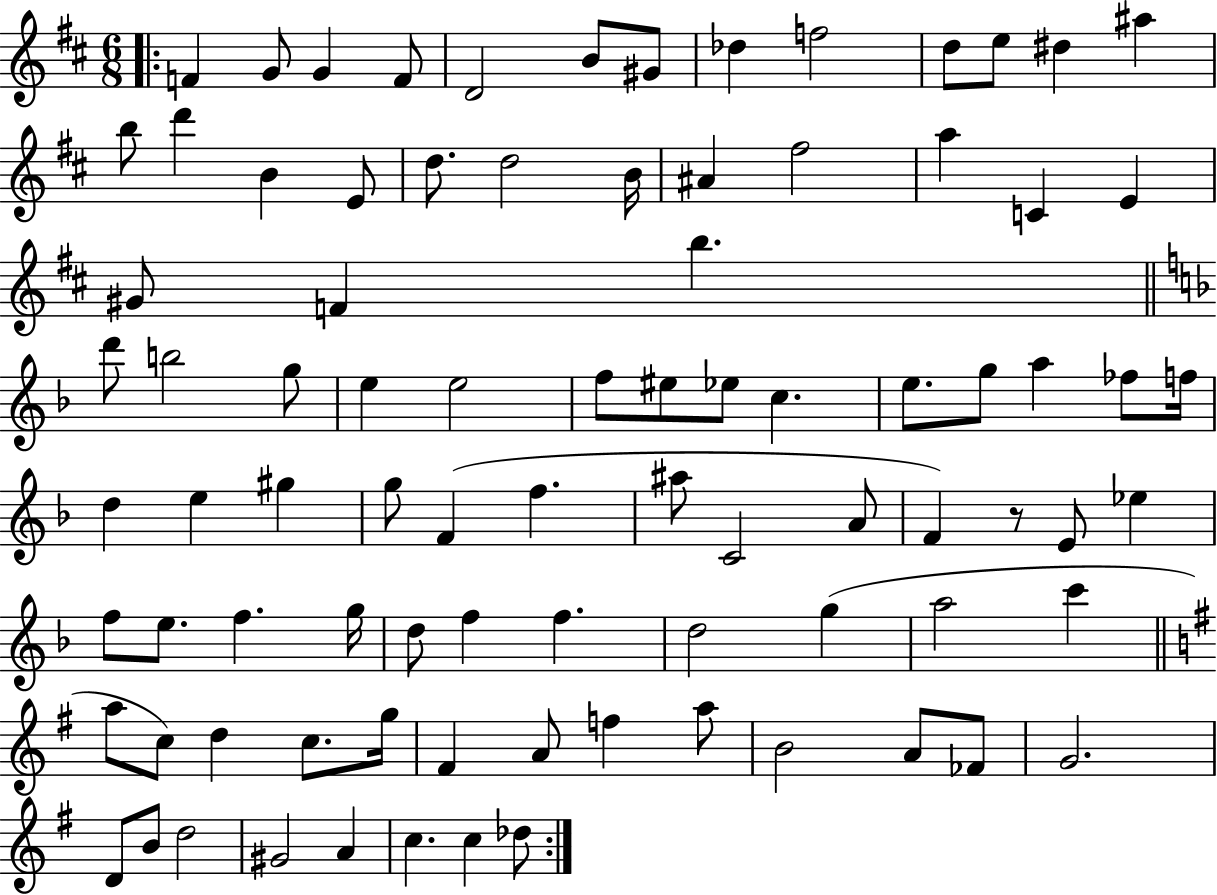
X:1
T:
M:6/8
L:1/8
K:D
|: =F2 G G2 =F | D4 B ^G | _d2 =f4 | d e ^d2 ^a2 |
b d'2 B2 E | d3/2 d4 B/2 | ^A2 f4 | a2 =C2 E2 |
^G =F2 b3 ||
K:F
d' =b4 g | e2 e4 | f ^e _e c3 | e3/2 g a2 _f =f/2 |
d2 e2 ^g2 | g (F2 f3 | ^a C4 =A | F2) z E _e2 |
f e3/2 f3 g/2 | d f2 f3 | d4 (g2 | a4 c'2 ||
K:Em
a c) d2 c3/2 g/2 | F2 A =f2 a | B4 A _F | G6 |
D B d4 | ^G4 A2 | c3 c2 _d :|